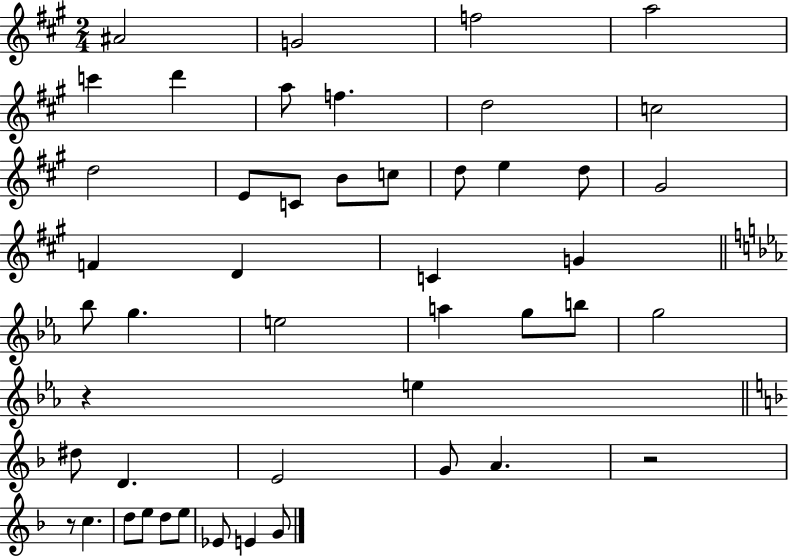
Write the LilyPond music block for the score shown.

{
  \clef treble
  \numericTimeSignature
  \time 2/4
  \key a \major
  ais'2 | g'2 | f''2 | a''2 | \break c'''4 d'''4 | a''8 f''4. | d''2 | c''2 | \break d''2 | e'8 c'8 b'8 c''8 | d''8 e''4 d''8 | gis'2 | \break f'4 d'4 | c'4 g'4 | \bar "||" \break \key c \minor bes''8 g''4. | e''2 | a''4 g''8 b''8 | g''2 | \break r4 e''4 | \bar "||" \break \key f \major dis''8 d'4. | e'2 | g'8 a'4. | r2 | \break r8 c''4. | d''8 e''8 d''8 e''8 | ees'8 e'4 g'8 | \bar "|."
}